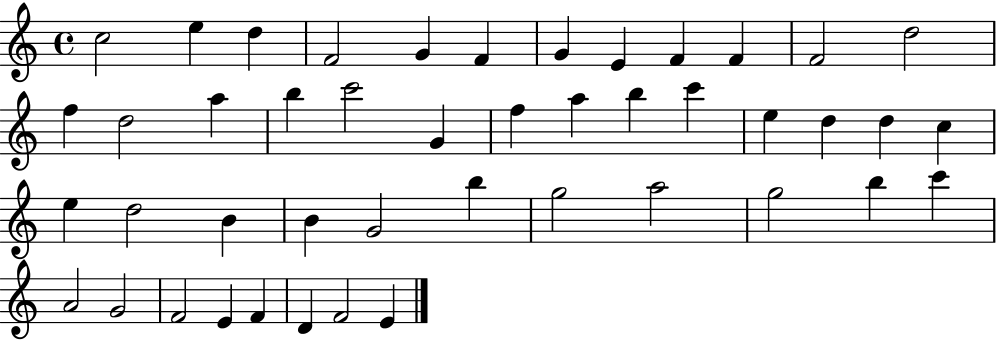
{
  \clef treble
  \time 4/4
  \defaultTimeSignature
  \key c \major
  c''2 e''4 d''4 | f'2 g'4 f'4 | g'4 e'4 f'4 f'4 | f'2 d''2 | \break f''4 d''2 a''4 | b''4 c'''2 g'4 | f''4 a''4 b''4 c'''4 | e''4 d''4 d''4 c''4 | \break e''4 d''2 b'4 | b'4 g'2 b''4 | g''2 a''2 | g''2 b''4 c'''4 | \break a'2 g'2 | f'2 e'4 f'4 | d'4 f'2 e'4 | \bar "|."
}